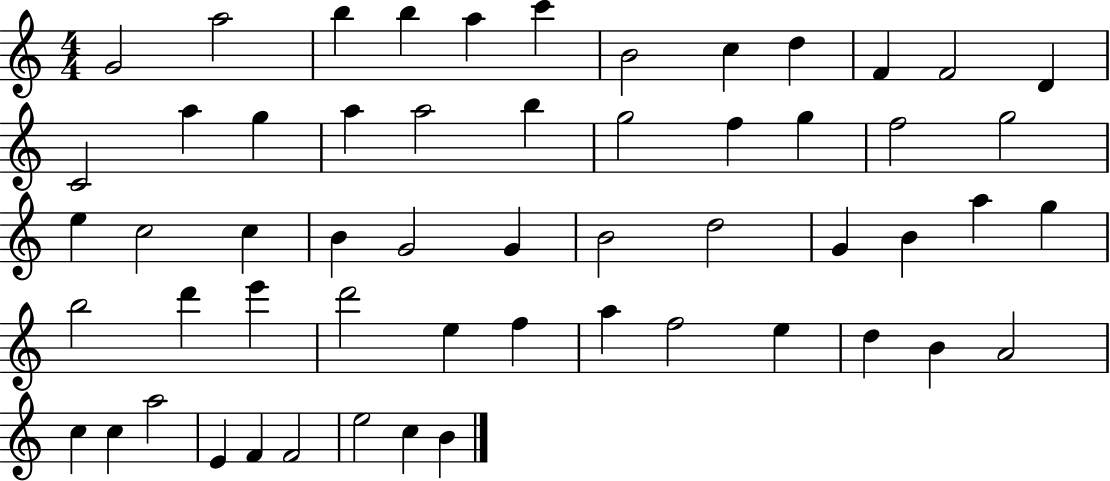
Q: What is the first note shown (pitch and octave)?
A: G4